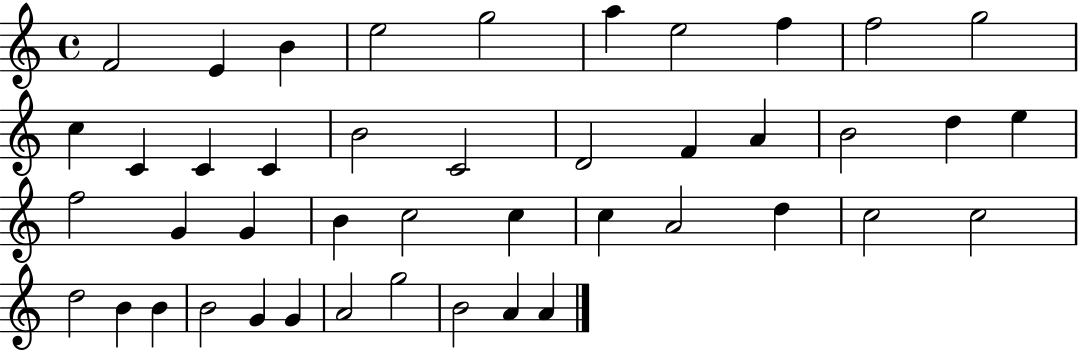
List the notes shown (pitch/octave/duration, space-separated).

F4/h E4/q B4/q E5/h G5/h A5/q E5/h F5/q F5/h G5/h C5/q C4/q C4/q C4/q B4/h C4/h D4/h F4/q A4/q B4/h D5/q E5/q F5/h G4/q G4/q B4/q C5/h C5/q C5/q A4/h D5/q C5/h C5/h D5/h B4/q B4/q B4/h G4/q G4/q A4/h G5/h B4/h A4/q A4/q